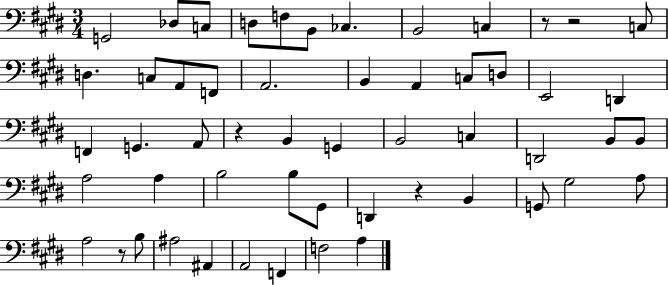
G2/h Db3/e C3/e D3/e F3/e B2/e Cb3/q. B2/h C3/q R/e R/h C3/e D3/q. C3/e A2/e F2/e A2/h. B2/q A2/q C3/e D3/e E2/h D2/q F2/q G2/q. A2/e R/q B2/q G2/q B2/h C3/q D2/h B2/e B2/e A3/h A3/q B3/h B3/e G#2/e D2/q R/q B2/q G2/e G#3/h A3/e A3/h R/e B3/e A#3/h A#2/q A2/h F2/q F3/h A3/q